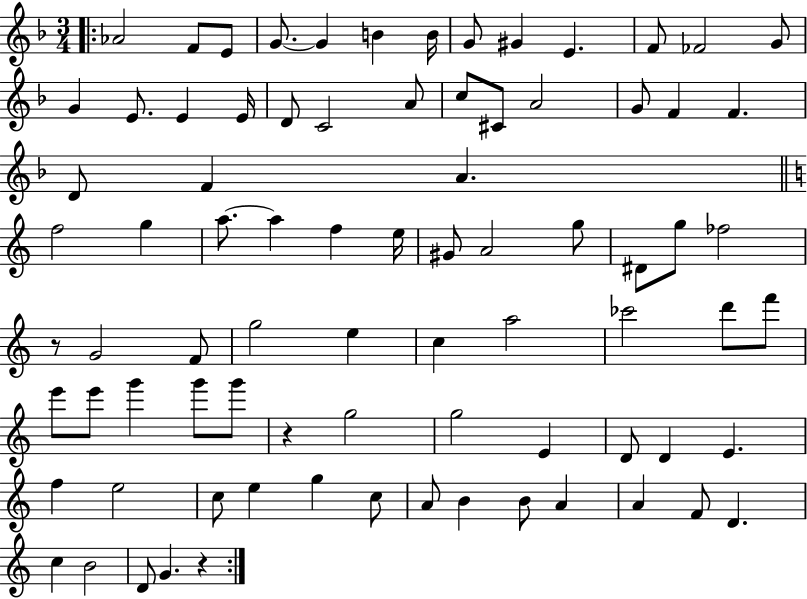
X:1
T:
M:3/4
L:1/8
K:F
|: _A4 F E | G3/2- G2 =B2 =B/2 | G ^G2 E3 | F _F4 G |
G2 E3/2 E2 E/2 | D C4 A | c ^C A4 | G F2 F3 |
D F2 A3 ||
K:Am
f4 g2 | a3/2- a2 f2 e/2 | ^G A4 =g | ^D g _f4 |
z G4 F | g4 e2 | c2 a4 | _c'4 d' f' |
e' e' g'2 g' g' | z2 g4 | g4 E2 | D D2 E3 |
f2 e4 | c e2 g2 c | A B2 B A2 | A2 F D3 |
c2 B4 | D G3 z2 :|